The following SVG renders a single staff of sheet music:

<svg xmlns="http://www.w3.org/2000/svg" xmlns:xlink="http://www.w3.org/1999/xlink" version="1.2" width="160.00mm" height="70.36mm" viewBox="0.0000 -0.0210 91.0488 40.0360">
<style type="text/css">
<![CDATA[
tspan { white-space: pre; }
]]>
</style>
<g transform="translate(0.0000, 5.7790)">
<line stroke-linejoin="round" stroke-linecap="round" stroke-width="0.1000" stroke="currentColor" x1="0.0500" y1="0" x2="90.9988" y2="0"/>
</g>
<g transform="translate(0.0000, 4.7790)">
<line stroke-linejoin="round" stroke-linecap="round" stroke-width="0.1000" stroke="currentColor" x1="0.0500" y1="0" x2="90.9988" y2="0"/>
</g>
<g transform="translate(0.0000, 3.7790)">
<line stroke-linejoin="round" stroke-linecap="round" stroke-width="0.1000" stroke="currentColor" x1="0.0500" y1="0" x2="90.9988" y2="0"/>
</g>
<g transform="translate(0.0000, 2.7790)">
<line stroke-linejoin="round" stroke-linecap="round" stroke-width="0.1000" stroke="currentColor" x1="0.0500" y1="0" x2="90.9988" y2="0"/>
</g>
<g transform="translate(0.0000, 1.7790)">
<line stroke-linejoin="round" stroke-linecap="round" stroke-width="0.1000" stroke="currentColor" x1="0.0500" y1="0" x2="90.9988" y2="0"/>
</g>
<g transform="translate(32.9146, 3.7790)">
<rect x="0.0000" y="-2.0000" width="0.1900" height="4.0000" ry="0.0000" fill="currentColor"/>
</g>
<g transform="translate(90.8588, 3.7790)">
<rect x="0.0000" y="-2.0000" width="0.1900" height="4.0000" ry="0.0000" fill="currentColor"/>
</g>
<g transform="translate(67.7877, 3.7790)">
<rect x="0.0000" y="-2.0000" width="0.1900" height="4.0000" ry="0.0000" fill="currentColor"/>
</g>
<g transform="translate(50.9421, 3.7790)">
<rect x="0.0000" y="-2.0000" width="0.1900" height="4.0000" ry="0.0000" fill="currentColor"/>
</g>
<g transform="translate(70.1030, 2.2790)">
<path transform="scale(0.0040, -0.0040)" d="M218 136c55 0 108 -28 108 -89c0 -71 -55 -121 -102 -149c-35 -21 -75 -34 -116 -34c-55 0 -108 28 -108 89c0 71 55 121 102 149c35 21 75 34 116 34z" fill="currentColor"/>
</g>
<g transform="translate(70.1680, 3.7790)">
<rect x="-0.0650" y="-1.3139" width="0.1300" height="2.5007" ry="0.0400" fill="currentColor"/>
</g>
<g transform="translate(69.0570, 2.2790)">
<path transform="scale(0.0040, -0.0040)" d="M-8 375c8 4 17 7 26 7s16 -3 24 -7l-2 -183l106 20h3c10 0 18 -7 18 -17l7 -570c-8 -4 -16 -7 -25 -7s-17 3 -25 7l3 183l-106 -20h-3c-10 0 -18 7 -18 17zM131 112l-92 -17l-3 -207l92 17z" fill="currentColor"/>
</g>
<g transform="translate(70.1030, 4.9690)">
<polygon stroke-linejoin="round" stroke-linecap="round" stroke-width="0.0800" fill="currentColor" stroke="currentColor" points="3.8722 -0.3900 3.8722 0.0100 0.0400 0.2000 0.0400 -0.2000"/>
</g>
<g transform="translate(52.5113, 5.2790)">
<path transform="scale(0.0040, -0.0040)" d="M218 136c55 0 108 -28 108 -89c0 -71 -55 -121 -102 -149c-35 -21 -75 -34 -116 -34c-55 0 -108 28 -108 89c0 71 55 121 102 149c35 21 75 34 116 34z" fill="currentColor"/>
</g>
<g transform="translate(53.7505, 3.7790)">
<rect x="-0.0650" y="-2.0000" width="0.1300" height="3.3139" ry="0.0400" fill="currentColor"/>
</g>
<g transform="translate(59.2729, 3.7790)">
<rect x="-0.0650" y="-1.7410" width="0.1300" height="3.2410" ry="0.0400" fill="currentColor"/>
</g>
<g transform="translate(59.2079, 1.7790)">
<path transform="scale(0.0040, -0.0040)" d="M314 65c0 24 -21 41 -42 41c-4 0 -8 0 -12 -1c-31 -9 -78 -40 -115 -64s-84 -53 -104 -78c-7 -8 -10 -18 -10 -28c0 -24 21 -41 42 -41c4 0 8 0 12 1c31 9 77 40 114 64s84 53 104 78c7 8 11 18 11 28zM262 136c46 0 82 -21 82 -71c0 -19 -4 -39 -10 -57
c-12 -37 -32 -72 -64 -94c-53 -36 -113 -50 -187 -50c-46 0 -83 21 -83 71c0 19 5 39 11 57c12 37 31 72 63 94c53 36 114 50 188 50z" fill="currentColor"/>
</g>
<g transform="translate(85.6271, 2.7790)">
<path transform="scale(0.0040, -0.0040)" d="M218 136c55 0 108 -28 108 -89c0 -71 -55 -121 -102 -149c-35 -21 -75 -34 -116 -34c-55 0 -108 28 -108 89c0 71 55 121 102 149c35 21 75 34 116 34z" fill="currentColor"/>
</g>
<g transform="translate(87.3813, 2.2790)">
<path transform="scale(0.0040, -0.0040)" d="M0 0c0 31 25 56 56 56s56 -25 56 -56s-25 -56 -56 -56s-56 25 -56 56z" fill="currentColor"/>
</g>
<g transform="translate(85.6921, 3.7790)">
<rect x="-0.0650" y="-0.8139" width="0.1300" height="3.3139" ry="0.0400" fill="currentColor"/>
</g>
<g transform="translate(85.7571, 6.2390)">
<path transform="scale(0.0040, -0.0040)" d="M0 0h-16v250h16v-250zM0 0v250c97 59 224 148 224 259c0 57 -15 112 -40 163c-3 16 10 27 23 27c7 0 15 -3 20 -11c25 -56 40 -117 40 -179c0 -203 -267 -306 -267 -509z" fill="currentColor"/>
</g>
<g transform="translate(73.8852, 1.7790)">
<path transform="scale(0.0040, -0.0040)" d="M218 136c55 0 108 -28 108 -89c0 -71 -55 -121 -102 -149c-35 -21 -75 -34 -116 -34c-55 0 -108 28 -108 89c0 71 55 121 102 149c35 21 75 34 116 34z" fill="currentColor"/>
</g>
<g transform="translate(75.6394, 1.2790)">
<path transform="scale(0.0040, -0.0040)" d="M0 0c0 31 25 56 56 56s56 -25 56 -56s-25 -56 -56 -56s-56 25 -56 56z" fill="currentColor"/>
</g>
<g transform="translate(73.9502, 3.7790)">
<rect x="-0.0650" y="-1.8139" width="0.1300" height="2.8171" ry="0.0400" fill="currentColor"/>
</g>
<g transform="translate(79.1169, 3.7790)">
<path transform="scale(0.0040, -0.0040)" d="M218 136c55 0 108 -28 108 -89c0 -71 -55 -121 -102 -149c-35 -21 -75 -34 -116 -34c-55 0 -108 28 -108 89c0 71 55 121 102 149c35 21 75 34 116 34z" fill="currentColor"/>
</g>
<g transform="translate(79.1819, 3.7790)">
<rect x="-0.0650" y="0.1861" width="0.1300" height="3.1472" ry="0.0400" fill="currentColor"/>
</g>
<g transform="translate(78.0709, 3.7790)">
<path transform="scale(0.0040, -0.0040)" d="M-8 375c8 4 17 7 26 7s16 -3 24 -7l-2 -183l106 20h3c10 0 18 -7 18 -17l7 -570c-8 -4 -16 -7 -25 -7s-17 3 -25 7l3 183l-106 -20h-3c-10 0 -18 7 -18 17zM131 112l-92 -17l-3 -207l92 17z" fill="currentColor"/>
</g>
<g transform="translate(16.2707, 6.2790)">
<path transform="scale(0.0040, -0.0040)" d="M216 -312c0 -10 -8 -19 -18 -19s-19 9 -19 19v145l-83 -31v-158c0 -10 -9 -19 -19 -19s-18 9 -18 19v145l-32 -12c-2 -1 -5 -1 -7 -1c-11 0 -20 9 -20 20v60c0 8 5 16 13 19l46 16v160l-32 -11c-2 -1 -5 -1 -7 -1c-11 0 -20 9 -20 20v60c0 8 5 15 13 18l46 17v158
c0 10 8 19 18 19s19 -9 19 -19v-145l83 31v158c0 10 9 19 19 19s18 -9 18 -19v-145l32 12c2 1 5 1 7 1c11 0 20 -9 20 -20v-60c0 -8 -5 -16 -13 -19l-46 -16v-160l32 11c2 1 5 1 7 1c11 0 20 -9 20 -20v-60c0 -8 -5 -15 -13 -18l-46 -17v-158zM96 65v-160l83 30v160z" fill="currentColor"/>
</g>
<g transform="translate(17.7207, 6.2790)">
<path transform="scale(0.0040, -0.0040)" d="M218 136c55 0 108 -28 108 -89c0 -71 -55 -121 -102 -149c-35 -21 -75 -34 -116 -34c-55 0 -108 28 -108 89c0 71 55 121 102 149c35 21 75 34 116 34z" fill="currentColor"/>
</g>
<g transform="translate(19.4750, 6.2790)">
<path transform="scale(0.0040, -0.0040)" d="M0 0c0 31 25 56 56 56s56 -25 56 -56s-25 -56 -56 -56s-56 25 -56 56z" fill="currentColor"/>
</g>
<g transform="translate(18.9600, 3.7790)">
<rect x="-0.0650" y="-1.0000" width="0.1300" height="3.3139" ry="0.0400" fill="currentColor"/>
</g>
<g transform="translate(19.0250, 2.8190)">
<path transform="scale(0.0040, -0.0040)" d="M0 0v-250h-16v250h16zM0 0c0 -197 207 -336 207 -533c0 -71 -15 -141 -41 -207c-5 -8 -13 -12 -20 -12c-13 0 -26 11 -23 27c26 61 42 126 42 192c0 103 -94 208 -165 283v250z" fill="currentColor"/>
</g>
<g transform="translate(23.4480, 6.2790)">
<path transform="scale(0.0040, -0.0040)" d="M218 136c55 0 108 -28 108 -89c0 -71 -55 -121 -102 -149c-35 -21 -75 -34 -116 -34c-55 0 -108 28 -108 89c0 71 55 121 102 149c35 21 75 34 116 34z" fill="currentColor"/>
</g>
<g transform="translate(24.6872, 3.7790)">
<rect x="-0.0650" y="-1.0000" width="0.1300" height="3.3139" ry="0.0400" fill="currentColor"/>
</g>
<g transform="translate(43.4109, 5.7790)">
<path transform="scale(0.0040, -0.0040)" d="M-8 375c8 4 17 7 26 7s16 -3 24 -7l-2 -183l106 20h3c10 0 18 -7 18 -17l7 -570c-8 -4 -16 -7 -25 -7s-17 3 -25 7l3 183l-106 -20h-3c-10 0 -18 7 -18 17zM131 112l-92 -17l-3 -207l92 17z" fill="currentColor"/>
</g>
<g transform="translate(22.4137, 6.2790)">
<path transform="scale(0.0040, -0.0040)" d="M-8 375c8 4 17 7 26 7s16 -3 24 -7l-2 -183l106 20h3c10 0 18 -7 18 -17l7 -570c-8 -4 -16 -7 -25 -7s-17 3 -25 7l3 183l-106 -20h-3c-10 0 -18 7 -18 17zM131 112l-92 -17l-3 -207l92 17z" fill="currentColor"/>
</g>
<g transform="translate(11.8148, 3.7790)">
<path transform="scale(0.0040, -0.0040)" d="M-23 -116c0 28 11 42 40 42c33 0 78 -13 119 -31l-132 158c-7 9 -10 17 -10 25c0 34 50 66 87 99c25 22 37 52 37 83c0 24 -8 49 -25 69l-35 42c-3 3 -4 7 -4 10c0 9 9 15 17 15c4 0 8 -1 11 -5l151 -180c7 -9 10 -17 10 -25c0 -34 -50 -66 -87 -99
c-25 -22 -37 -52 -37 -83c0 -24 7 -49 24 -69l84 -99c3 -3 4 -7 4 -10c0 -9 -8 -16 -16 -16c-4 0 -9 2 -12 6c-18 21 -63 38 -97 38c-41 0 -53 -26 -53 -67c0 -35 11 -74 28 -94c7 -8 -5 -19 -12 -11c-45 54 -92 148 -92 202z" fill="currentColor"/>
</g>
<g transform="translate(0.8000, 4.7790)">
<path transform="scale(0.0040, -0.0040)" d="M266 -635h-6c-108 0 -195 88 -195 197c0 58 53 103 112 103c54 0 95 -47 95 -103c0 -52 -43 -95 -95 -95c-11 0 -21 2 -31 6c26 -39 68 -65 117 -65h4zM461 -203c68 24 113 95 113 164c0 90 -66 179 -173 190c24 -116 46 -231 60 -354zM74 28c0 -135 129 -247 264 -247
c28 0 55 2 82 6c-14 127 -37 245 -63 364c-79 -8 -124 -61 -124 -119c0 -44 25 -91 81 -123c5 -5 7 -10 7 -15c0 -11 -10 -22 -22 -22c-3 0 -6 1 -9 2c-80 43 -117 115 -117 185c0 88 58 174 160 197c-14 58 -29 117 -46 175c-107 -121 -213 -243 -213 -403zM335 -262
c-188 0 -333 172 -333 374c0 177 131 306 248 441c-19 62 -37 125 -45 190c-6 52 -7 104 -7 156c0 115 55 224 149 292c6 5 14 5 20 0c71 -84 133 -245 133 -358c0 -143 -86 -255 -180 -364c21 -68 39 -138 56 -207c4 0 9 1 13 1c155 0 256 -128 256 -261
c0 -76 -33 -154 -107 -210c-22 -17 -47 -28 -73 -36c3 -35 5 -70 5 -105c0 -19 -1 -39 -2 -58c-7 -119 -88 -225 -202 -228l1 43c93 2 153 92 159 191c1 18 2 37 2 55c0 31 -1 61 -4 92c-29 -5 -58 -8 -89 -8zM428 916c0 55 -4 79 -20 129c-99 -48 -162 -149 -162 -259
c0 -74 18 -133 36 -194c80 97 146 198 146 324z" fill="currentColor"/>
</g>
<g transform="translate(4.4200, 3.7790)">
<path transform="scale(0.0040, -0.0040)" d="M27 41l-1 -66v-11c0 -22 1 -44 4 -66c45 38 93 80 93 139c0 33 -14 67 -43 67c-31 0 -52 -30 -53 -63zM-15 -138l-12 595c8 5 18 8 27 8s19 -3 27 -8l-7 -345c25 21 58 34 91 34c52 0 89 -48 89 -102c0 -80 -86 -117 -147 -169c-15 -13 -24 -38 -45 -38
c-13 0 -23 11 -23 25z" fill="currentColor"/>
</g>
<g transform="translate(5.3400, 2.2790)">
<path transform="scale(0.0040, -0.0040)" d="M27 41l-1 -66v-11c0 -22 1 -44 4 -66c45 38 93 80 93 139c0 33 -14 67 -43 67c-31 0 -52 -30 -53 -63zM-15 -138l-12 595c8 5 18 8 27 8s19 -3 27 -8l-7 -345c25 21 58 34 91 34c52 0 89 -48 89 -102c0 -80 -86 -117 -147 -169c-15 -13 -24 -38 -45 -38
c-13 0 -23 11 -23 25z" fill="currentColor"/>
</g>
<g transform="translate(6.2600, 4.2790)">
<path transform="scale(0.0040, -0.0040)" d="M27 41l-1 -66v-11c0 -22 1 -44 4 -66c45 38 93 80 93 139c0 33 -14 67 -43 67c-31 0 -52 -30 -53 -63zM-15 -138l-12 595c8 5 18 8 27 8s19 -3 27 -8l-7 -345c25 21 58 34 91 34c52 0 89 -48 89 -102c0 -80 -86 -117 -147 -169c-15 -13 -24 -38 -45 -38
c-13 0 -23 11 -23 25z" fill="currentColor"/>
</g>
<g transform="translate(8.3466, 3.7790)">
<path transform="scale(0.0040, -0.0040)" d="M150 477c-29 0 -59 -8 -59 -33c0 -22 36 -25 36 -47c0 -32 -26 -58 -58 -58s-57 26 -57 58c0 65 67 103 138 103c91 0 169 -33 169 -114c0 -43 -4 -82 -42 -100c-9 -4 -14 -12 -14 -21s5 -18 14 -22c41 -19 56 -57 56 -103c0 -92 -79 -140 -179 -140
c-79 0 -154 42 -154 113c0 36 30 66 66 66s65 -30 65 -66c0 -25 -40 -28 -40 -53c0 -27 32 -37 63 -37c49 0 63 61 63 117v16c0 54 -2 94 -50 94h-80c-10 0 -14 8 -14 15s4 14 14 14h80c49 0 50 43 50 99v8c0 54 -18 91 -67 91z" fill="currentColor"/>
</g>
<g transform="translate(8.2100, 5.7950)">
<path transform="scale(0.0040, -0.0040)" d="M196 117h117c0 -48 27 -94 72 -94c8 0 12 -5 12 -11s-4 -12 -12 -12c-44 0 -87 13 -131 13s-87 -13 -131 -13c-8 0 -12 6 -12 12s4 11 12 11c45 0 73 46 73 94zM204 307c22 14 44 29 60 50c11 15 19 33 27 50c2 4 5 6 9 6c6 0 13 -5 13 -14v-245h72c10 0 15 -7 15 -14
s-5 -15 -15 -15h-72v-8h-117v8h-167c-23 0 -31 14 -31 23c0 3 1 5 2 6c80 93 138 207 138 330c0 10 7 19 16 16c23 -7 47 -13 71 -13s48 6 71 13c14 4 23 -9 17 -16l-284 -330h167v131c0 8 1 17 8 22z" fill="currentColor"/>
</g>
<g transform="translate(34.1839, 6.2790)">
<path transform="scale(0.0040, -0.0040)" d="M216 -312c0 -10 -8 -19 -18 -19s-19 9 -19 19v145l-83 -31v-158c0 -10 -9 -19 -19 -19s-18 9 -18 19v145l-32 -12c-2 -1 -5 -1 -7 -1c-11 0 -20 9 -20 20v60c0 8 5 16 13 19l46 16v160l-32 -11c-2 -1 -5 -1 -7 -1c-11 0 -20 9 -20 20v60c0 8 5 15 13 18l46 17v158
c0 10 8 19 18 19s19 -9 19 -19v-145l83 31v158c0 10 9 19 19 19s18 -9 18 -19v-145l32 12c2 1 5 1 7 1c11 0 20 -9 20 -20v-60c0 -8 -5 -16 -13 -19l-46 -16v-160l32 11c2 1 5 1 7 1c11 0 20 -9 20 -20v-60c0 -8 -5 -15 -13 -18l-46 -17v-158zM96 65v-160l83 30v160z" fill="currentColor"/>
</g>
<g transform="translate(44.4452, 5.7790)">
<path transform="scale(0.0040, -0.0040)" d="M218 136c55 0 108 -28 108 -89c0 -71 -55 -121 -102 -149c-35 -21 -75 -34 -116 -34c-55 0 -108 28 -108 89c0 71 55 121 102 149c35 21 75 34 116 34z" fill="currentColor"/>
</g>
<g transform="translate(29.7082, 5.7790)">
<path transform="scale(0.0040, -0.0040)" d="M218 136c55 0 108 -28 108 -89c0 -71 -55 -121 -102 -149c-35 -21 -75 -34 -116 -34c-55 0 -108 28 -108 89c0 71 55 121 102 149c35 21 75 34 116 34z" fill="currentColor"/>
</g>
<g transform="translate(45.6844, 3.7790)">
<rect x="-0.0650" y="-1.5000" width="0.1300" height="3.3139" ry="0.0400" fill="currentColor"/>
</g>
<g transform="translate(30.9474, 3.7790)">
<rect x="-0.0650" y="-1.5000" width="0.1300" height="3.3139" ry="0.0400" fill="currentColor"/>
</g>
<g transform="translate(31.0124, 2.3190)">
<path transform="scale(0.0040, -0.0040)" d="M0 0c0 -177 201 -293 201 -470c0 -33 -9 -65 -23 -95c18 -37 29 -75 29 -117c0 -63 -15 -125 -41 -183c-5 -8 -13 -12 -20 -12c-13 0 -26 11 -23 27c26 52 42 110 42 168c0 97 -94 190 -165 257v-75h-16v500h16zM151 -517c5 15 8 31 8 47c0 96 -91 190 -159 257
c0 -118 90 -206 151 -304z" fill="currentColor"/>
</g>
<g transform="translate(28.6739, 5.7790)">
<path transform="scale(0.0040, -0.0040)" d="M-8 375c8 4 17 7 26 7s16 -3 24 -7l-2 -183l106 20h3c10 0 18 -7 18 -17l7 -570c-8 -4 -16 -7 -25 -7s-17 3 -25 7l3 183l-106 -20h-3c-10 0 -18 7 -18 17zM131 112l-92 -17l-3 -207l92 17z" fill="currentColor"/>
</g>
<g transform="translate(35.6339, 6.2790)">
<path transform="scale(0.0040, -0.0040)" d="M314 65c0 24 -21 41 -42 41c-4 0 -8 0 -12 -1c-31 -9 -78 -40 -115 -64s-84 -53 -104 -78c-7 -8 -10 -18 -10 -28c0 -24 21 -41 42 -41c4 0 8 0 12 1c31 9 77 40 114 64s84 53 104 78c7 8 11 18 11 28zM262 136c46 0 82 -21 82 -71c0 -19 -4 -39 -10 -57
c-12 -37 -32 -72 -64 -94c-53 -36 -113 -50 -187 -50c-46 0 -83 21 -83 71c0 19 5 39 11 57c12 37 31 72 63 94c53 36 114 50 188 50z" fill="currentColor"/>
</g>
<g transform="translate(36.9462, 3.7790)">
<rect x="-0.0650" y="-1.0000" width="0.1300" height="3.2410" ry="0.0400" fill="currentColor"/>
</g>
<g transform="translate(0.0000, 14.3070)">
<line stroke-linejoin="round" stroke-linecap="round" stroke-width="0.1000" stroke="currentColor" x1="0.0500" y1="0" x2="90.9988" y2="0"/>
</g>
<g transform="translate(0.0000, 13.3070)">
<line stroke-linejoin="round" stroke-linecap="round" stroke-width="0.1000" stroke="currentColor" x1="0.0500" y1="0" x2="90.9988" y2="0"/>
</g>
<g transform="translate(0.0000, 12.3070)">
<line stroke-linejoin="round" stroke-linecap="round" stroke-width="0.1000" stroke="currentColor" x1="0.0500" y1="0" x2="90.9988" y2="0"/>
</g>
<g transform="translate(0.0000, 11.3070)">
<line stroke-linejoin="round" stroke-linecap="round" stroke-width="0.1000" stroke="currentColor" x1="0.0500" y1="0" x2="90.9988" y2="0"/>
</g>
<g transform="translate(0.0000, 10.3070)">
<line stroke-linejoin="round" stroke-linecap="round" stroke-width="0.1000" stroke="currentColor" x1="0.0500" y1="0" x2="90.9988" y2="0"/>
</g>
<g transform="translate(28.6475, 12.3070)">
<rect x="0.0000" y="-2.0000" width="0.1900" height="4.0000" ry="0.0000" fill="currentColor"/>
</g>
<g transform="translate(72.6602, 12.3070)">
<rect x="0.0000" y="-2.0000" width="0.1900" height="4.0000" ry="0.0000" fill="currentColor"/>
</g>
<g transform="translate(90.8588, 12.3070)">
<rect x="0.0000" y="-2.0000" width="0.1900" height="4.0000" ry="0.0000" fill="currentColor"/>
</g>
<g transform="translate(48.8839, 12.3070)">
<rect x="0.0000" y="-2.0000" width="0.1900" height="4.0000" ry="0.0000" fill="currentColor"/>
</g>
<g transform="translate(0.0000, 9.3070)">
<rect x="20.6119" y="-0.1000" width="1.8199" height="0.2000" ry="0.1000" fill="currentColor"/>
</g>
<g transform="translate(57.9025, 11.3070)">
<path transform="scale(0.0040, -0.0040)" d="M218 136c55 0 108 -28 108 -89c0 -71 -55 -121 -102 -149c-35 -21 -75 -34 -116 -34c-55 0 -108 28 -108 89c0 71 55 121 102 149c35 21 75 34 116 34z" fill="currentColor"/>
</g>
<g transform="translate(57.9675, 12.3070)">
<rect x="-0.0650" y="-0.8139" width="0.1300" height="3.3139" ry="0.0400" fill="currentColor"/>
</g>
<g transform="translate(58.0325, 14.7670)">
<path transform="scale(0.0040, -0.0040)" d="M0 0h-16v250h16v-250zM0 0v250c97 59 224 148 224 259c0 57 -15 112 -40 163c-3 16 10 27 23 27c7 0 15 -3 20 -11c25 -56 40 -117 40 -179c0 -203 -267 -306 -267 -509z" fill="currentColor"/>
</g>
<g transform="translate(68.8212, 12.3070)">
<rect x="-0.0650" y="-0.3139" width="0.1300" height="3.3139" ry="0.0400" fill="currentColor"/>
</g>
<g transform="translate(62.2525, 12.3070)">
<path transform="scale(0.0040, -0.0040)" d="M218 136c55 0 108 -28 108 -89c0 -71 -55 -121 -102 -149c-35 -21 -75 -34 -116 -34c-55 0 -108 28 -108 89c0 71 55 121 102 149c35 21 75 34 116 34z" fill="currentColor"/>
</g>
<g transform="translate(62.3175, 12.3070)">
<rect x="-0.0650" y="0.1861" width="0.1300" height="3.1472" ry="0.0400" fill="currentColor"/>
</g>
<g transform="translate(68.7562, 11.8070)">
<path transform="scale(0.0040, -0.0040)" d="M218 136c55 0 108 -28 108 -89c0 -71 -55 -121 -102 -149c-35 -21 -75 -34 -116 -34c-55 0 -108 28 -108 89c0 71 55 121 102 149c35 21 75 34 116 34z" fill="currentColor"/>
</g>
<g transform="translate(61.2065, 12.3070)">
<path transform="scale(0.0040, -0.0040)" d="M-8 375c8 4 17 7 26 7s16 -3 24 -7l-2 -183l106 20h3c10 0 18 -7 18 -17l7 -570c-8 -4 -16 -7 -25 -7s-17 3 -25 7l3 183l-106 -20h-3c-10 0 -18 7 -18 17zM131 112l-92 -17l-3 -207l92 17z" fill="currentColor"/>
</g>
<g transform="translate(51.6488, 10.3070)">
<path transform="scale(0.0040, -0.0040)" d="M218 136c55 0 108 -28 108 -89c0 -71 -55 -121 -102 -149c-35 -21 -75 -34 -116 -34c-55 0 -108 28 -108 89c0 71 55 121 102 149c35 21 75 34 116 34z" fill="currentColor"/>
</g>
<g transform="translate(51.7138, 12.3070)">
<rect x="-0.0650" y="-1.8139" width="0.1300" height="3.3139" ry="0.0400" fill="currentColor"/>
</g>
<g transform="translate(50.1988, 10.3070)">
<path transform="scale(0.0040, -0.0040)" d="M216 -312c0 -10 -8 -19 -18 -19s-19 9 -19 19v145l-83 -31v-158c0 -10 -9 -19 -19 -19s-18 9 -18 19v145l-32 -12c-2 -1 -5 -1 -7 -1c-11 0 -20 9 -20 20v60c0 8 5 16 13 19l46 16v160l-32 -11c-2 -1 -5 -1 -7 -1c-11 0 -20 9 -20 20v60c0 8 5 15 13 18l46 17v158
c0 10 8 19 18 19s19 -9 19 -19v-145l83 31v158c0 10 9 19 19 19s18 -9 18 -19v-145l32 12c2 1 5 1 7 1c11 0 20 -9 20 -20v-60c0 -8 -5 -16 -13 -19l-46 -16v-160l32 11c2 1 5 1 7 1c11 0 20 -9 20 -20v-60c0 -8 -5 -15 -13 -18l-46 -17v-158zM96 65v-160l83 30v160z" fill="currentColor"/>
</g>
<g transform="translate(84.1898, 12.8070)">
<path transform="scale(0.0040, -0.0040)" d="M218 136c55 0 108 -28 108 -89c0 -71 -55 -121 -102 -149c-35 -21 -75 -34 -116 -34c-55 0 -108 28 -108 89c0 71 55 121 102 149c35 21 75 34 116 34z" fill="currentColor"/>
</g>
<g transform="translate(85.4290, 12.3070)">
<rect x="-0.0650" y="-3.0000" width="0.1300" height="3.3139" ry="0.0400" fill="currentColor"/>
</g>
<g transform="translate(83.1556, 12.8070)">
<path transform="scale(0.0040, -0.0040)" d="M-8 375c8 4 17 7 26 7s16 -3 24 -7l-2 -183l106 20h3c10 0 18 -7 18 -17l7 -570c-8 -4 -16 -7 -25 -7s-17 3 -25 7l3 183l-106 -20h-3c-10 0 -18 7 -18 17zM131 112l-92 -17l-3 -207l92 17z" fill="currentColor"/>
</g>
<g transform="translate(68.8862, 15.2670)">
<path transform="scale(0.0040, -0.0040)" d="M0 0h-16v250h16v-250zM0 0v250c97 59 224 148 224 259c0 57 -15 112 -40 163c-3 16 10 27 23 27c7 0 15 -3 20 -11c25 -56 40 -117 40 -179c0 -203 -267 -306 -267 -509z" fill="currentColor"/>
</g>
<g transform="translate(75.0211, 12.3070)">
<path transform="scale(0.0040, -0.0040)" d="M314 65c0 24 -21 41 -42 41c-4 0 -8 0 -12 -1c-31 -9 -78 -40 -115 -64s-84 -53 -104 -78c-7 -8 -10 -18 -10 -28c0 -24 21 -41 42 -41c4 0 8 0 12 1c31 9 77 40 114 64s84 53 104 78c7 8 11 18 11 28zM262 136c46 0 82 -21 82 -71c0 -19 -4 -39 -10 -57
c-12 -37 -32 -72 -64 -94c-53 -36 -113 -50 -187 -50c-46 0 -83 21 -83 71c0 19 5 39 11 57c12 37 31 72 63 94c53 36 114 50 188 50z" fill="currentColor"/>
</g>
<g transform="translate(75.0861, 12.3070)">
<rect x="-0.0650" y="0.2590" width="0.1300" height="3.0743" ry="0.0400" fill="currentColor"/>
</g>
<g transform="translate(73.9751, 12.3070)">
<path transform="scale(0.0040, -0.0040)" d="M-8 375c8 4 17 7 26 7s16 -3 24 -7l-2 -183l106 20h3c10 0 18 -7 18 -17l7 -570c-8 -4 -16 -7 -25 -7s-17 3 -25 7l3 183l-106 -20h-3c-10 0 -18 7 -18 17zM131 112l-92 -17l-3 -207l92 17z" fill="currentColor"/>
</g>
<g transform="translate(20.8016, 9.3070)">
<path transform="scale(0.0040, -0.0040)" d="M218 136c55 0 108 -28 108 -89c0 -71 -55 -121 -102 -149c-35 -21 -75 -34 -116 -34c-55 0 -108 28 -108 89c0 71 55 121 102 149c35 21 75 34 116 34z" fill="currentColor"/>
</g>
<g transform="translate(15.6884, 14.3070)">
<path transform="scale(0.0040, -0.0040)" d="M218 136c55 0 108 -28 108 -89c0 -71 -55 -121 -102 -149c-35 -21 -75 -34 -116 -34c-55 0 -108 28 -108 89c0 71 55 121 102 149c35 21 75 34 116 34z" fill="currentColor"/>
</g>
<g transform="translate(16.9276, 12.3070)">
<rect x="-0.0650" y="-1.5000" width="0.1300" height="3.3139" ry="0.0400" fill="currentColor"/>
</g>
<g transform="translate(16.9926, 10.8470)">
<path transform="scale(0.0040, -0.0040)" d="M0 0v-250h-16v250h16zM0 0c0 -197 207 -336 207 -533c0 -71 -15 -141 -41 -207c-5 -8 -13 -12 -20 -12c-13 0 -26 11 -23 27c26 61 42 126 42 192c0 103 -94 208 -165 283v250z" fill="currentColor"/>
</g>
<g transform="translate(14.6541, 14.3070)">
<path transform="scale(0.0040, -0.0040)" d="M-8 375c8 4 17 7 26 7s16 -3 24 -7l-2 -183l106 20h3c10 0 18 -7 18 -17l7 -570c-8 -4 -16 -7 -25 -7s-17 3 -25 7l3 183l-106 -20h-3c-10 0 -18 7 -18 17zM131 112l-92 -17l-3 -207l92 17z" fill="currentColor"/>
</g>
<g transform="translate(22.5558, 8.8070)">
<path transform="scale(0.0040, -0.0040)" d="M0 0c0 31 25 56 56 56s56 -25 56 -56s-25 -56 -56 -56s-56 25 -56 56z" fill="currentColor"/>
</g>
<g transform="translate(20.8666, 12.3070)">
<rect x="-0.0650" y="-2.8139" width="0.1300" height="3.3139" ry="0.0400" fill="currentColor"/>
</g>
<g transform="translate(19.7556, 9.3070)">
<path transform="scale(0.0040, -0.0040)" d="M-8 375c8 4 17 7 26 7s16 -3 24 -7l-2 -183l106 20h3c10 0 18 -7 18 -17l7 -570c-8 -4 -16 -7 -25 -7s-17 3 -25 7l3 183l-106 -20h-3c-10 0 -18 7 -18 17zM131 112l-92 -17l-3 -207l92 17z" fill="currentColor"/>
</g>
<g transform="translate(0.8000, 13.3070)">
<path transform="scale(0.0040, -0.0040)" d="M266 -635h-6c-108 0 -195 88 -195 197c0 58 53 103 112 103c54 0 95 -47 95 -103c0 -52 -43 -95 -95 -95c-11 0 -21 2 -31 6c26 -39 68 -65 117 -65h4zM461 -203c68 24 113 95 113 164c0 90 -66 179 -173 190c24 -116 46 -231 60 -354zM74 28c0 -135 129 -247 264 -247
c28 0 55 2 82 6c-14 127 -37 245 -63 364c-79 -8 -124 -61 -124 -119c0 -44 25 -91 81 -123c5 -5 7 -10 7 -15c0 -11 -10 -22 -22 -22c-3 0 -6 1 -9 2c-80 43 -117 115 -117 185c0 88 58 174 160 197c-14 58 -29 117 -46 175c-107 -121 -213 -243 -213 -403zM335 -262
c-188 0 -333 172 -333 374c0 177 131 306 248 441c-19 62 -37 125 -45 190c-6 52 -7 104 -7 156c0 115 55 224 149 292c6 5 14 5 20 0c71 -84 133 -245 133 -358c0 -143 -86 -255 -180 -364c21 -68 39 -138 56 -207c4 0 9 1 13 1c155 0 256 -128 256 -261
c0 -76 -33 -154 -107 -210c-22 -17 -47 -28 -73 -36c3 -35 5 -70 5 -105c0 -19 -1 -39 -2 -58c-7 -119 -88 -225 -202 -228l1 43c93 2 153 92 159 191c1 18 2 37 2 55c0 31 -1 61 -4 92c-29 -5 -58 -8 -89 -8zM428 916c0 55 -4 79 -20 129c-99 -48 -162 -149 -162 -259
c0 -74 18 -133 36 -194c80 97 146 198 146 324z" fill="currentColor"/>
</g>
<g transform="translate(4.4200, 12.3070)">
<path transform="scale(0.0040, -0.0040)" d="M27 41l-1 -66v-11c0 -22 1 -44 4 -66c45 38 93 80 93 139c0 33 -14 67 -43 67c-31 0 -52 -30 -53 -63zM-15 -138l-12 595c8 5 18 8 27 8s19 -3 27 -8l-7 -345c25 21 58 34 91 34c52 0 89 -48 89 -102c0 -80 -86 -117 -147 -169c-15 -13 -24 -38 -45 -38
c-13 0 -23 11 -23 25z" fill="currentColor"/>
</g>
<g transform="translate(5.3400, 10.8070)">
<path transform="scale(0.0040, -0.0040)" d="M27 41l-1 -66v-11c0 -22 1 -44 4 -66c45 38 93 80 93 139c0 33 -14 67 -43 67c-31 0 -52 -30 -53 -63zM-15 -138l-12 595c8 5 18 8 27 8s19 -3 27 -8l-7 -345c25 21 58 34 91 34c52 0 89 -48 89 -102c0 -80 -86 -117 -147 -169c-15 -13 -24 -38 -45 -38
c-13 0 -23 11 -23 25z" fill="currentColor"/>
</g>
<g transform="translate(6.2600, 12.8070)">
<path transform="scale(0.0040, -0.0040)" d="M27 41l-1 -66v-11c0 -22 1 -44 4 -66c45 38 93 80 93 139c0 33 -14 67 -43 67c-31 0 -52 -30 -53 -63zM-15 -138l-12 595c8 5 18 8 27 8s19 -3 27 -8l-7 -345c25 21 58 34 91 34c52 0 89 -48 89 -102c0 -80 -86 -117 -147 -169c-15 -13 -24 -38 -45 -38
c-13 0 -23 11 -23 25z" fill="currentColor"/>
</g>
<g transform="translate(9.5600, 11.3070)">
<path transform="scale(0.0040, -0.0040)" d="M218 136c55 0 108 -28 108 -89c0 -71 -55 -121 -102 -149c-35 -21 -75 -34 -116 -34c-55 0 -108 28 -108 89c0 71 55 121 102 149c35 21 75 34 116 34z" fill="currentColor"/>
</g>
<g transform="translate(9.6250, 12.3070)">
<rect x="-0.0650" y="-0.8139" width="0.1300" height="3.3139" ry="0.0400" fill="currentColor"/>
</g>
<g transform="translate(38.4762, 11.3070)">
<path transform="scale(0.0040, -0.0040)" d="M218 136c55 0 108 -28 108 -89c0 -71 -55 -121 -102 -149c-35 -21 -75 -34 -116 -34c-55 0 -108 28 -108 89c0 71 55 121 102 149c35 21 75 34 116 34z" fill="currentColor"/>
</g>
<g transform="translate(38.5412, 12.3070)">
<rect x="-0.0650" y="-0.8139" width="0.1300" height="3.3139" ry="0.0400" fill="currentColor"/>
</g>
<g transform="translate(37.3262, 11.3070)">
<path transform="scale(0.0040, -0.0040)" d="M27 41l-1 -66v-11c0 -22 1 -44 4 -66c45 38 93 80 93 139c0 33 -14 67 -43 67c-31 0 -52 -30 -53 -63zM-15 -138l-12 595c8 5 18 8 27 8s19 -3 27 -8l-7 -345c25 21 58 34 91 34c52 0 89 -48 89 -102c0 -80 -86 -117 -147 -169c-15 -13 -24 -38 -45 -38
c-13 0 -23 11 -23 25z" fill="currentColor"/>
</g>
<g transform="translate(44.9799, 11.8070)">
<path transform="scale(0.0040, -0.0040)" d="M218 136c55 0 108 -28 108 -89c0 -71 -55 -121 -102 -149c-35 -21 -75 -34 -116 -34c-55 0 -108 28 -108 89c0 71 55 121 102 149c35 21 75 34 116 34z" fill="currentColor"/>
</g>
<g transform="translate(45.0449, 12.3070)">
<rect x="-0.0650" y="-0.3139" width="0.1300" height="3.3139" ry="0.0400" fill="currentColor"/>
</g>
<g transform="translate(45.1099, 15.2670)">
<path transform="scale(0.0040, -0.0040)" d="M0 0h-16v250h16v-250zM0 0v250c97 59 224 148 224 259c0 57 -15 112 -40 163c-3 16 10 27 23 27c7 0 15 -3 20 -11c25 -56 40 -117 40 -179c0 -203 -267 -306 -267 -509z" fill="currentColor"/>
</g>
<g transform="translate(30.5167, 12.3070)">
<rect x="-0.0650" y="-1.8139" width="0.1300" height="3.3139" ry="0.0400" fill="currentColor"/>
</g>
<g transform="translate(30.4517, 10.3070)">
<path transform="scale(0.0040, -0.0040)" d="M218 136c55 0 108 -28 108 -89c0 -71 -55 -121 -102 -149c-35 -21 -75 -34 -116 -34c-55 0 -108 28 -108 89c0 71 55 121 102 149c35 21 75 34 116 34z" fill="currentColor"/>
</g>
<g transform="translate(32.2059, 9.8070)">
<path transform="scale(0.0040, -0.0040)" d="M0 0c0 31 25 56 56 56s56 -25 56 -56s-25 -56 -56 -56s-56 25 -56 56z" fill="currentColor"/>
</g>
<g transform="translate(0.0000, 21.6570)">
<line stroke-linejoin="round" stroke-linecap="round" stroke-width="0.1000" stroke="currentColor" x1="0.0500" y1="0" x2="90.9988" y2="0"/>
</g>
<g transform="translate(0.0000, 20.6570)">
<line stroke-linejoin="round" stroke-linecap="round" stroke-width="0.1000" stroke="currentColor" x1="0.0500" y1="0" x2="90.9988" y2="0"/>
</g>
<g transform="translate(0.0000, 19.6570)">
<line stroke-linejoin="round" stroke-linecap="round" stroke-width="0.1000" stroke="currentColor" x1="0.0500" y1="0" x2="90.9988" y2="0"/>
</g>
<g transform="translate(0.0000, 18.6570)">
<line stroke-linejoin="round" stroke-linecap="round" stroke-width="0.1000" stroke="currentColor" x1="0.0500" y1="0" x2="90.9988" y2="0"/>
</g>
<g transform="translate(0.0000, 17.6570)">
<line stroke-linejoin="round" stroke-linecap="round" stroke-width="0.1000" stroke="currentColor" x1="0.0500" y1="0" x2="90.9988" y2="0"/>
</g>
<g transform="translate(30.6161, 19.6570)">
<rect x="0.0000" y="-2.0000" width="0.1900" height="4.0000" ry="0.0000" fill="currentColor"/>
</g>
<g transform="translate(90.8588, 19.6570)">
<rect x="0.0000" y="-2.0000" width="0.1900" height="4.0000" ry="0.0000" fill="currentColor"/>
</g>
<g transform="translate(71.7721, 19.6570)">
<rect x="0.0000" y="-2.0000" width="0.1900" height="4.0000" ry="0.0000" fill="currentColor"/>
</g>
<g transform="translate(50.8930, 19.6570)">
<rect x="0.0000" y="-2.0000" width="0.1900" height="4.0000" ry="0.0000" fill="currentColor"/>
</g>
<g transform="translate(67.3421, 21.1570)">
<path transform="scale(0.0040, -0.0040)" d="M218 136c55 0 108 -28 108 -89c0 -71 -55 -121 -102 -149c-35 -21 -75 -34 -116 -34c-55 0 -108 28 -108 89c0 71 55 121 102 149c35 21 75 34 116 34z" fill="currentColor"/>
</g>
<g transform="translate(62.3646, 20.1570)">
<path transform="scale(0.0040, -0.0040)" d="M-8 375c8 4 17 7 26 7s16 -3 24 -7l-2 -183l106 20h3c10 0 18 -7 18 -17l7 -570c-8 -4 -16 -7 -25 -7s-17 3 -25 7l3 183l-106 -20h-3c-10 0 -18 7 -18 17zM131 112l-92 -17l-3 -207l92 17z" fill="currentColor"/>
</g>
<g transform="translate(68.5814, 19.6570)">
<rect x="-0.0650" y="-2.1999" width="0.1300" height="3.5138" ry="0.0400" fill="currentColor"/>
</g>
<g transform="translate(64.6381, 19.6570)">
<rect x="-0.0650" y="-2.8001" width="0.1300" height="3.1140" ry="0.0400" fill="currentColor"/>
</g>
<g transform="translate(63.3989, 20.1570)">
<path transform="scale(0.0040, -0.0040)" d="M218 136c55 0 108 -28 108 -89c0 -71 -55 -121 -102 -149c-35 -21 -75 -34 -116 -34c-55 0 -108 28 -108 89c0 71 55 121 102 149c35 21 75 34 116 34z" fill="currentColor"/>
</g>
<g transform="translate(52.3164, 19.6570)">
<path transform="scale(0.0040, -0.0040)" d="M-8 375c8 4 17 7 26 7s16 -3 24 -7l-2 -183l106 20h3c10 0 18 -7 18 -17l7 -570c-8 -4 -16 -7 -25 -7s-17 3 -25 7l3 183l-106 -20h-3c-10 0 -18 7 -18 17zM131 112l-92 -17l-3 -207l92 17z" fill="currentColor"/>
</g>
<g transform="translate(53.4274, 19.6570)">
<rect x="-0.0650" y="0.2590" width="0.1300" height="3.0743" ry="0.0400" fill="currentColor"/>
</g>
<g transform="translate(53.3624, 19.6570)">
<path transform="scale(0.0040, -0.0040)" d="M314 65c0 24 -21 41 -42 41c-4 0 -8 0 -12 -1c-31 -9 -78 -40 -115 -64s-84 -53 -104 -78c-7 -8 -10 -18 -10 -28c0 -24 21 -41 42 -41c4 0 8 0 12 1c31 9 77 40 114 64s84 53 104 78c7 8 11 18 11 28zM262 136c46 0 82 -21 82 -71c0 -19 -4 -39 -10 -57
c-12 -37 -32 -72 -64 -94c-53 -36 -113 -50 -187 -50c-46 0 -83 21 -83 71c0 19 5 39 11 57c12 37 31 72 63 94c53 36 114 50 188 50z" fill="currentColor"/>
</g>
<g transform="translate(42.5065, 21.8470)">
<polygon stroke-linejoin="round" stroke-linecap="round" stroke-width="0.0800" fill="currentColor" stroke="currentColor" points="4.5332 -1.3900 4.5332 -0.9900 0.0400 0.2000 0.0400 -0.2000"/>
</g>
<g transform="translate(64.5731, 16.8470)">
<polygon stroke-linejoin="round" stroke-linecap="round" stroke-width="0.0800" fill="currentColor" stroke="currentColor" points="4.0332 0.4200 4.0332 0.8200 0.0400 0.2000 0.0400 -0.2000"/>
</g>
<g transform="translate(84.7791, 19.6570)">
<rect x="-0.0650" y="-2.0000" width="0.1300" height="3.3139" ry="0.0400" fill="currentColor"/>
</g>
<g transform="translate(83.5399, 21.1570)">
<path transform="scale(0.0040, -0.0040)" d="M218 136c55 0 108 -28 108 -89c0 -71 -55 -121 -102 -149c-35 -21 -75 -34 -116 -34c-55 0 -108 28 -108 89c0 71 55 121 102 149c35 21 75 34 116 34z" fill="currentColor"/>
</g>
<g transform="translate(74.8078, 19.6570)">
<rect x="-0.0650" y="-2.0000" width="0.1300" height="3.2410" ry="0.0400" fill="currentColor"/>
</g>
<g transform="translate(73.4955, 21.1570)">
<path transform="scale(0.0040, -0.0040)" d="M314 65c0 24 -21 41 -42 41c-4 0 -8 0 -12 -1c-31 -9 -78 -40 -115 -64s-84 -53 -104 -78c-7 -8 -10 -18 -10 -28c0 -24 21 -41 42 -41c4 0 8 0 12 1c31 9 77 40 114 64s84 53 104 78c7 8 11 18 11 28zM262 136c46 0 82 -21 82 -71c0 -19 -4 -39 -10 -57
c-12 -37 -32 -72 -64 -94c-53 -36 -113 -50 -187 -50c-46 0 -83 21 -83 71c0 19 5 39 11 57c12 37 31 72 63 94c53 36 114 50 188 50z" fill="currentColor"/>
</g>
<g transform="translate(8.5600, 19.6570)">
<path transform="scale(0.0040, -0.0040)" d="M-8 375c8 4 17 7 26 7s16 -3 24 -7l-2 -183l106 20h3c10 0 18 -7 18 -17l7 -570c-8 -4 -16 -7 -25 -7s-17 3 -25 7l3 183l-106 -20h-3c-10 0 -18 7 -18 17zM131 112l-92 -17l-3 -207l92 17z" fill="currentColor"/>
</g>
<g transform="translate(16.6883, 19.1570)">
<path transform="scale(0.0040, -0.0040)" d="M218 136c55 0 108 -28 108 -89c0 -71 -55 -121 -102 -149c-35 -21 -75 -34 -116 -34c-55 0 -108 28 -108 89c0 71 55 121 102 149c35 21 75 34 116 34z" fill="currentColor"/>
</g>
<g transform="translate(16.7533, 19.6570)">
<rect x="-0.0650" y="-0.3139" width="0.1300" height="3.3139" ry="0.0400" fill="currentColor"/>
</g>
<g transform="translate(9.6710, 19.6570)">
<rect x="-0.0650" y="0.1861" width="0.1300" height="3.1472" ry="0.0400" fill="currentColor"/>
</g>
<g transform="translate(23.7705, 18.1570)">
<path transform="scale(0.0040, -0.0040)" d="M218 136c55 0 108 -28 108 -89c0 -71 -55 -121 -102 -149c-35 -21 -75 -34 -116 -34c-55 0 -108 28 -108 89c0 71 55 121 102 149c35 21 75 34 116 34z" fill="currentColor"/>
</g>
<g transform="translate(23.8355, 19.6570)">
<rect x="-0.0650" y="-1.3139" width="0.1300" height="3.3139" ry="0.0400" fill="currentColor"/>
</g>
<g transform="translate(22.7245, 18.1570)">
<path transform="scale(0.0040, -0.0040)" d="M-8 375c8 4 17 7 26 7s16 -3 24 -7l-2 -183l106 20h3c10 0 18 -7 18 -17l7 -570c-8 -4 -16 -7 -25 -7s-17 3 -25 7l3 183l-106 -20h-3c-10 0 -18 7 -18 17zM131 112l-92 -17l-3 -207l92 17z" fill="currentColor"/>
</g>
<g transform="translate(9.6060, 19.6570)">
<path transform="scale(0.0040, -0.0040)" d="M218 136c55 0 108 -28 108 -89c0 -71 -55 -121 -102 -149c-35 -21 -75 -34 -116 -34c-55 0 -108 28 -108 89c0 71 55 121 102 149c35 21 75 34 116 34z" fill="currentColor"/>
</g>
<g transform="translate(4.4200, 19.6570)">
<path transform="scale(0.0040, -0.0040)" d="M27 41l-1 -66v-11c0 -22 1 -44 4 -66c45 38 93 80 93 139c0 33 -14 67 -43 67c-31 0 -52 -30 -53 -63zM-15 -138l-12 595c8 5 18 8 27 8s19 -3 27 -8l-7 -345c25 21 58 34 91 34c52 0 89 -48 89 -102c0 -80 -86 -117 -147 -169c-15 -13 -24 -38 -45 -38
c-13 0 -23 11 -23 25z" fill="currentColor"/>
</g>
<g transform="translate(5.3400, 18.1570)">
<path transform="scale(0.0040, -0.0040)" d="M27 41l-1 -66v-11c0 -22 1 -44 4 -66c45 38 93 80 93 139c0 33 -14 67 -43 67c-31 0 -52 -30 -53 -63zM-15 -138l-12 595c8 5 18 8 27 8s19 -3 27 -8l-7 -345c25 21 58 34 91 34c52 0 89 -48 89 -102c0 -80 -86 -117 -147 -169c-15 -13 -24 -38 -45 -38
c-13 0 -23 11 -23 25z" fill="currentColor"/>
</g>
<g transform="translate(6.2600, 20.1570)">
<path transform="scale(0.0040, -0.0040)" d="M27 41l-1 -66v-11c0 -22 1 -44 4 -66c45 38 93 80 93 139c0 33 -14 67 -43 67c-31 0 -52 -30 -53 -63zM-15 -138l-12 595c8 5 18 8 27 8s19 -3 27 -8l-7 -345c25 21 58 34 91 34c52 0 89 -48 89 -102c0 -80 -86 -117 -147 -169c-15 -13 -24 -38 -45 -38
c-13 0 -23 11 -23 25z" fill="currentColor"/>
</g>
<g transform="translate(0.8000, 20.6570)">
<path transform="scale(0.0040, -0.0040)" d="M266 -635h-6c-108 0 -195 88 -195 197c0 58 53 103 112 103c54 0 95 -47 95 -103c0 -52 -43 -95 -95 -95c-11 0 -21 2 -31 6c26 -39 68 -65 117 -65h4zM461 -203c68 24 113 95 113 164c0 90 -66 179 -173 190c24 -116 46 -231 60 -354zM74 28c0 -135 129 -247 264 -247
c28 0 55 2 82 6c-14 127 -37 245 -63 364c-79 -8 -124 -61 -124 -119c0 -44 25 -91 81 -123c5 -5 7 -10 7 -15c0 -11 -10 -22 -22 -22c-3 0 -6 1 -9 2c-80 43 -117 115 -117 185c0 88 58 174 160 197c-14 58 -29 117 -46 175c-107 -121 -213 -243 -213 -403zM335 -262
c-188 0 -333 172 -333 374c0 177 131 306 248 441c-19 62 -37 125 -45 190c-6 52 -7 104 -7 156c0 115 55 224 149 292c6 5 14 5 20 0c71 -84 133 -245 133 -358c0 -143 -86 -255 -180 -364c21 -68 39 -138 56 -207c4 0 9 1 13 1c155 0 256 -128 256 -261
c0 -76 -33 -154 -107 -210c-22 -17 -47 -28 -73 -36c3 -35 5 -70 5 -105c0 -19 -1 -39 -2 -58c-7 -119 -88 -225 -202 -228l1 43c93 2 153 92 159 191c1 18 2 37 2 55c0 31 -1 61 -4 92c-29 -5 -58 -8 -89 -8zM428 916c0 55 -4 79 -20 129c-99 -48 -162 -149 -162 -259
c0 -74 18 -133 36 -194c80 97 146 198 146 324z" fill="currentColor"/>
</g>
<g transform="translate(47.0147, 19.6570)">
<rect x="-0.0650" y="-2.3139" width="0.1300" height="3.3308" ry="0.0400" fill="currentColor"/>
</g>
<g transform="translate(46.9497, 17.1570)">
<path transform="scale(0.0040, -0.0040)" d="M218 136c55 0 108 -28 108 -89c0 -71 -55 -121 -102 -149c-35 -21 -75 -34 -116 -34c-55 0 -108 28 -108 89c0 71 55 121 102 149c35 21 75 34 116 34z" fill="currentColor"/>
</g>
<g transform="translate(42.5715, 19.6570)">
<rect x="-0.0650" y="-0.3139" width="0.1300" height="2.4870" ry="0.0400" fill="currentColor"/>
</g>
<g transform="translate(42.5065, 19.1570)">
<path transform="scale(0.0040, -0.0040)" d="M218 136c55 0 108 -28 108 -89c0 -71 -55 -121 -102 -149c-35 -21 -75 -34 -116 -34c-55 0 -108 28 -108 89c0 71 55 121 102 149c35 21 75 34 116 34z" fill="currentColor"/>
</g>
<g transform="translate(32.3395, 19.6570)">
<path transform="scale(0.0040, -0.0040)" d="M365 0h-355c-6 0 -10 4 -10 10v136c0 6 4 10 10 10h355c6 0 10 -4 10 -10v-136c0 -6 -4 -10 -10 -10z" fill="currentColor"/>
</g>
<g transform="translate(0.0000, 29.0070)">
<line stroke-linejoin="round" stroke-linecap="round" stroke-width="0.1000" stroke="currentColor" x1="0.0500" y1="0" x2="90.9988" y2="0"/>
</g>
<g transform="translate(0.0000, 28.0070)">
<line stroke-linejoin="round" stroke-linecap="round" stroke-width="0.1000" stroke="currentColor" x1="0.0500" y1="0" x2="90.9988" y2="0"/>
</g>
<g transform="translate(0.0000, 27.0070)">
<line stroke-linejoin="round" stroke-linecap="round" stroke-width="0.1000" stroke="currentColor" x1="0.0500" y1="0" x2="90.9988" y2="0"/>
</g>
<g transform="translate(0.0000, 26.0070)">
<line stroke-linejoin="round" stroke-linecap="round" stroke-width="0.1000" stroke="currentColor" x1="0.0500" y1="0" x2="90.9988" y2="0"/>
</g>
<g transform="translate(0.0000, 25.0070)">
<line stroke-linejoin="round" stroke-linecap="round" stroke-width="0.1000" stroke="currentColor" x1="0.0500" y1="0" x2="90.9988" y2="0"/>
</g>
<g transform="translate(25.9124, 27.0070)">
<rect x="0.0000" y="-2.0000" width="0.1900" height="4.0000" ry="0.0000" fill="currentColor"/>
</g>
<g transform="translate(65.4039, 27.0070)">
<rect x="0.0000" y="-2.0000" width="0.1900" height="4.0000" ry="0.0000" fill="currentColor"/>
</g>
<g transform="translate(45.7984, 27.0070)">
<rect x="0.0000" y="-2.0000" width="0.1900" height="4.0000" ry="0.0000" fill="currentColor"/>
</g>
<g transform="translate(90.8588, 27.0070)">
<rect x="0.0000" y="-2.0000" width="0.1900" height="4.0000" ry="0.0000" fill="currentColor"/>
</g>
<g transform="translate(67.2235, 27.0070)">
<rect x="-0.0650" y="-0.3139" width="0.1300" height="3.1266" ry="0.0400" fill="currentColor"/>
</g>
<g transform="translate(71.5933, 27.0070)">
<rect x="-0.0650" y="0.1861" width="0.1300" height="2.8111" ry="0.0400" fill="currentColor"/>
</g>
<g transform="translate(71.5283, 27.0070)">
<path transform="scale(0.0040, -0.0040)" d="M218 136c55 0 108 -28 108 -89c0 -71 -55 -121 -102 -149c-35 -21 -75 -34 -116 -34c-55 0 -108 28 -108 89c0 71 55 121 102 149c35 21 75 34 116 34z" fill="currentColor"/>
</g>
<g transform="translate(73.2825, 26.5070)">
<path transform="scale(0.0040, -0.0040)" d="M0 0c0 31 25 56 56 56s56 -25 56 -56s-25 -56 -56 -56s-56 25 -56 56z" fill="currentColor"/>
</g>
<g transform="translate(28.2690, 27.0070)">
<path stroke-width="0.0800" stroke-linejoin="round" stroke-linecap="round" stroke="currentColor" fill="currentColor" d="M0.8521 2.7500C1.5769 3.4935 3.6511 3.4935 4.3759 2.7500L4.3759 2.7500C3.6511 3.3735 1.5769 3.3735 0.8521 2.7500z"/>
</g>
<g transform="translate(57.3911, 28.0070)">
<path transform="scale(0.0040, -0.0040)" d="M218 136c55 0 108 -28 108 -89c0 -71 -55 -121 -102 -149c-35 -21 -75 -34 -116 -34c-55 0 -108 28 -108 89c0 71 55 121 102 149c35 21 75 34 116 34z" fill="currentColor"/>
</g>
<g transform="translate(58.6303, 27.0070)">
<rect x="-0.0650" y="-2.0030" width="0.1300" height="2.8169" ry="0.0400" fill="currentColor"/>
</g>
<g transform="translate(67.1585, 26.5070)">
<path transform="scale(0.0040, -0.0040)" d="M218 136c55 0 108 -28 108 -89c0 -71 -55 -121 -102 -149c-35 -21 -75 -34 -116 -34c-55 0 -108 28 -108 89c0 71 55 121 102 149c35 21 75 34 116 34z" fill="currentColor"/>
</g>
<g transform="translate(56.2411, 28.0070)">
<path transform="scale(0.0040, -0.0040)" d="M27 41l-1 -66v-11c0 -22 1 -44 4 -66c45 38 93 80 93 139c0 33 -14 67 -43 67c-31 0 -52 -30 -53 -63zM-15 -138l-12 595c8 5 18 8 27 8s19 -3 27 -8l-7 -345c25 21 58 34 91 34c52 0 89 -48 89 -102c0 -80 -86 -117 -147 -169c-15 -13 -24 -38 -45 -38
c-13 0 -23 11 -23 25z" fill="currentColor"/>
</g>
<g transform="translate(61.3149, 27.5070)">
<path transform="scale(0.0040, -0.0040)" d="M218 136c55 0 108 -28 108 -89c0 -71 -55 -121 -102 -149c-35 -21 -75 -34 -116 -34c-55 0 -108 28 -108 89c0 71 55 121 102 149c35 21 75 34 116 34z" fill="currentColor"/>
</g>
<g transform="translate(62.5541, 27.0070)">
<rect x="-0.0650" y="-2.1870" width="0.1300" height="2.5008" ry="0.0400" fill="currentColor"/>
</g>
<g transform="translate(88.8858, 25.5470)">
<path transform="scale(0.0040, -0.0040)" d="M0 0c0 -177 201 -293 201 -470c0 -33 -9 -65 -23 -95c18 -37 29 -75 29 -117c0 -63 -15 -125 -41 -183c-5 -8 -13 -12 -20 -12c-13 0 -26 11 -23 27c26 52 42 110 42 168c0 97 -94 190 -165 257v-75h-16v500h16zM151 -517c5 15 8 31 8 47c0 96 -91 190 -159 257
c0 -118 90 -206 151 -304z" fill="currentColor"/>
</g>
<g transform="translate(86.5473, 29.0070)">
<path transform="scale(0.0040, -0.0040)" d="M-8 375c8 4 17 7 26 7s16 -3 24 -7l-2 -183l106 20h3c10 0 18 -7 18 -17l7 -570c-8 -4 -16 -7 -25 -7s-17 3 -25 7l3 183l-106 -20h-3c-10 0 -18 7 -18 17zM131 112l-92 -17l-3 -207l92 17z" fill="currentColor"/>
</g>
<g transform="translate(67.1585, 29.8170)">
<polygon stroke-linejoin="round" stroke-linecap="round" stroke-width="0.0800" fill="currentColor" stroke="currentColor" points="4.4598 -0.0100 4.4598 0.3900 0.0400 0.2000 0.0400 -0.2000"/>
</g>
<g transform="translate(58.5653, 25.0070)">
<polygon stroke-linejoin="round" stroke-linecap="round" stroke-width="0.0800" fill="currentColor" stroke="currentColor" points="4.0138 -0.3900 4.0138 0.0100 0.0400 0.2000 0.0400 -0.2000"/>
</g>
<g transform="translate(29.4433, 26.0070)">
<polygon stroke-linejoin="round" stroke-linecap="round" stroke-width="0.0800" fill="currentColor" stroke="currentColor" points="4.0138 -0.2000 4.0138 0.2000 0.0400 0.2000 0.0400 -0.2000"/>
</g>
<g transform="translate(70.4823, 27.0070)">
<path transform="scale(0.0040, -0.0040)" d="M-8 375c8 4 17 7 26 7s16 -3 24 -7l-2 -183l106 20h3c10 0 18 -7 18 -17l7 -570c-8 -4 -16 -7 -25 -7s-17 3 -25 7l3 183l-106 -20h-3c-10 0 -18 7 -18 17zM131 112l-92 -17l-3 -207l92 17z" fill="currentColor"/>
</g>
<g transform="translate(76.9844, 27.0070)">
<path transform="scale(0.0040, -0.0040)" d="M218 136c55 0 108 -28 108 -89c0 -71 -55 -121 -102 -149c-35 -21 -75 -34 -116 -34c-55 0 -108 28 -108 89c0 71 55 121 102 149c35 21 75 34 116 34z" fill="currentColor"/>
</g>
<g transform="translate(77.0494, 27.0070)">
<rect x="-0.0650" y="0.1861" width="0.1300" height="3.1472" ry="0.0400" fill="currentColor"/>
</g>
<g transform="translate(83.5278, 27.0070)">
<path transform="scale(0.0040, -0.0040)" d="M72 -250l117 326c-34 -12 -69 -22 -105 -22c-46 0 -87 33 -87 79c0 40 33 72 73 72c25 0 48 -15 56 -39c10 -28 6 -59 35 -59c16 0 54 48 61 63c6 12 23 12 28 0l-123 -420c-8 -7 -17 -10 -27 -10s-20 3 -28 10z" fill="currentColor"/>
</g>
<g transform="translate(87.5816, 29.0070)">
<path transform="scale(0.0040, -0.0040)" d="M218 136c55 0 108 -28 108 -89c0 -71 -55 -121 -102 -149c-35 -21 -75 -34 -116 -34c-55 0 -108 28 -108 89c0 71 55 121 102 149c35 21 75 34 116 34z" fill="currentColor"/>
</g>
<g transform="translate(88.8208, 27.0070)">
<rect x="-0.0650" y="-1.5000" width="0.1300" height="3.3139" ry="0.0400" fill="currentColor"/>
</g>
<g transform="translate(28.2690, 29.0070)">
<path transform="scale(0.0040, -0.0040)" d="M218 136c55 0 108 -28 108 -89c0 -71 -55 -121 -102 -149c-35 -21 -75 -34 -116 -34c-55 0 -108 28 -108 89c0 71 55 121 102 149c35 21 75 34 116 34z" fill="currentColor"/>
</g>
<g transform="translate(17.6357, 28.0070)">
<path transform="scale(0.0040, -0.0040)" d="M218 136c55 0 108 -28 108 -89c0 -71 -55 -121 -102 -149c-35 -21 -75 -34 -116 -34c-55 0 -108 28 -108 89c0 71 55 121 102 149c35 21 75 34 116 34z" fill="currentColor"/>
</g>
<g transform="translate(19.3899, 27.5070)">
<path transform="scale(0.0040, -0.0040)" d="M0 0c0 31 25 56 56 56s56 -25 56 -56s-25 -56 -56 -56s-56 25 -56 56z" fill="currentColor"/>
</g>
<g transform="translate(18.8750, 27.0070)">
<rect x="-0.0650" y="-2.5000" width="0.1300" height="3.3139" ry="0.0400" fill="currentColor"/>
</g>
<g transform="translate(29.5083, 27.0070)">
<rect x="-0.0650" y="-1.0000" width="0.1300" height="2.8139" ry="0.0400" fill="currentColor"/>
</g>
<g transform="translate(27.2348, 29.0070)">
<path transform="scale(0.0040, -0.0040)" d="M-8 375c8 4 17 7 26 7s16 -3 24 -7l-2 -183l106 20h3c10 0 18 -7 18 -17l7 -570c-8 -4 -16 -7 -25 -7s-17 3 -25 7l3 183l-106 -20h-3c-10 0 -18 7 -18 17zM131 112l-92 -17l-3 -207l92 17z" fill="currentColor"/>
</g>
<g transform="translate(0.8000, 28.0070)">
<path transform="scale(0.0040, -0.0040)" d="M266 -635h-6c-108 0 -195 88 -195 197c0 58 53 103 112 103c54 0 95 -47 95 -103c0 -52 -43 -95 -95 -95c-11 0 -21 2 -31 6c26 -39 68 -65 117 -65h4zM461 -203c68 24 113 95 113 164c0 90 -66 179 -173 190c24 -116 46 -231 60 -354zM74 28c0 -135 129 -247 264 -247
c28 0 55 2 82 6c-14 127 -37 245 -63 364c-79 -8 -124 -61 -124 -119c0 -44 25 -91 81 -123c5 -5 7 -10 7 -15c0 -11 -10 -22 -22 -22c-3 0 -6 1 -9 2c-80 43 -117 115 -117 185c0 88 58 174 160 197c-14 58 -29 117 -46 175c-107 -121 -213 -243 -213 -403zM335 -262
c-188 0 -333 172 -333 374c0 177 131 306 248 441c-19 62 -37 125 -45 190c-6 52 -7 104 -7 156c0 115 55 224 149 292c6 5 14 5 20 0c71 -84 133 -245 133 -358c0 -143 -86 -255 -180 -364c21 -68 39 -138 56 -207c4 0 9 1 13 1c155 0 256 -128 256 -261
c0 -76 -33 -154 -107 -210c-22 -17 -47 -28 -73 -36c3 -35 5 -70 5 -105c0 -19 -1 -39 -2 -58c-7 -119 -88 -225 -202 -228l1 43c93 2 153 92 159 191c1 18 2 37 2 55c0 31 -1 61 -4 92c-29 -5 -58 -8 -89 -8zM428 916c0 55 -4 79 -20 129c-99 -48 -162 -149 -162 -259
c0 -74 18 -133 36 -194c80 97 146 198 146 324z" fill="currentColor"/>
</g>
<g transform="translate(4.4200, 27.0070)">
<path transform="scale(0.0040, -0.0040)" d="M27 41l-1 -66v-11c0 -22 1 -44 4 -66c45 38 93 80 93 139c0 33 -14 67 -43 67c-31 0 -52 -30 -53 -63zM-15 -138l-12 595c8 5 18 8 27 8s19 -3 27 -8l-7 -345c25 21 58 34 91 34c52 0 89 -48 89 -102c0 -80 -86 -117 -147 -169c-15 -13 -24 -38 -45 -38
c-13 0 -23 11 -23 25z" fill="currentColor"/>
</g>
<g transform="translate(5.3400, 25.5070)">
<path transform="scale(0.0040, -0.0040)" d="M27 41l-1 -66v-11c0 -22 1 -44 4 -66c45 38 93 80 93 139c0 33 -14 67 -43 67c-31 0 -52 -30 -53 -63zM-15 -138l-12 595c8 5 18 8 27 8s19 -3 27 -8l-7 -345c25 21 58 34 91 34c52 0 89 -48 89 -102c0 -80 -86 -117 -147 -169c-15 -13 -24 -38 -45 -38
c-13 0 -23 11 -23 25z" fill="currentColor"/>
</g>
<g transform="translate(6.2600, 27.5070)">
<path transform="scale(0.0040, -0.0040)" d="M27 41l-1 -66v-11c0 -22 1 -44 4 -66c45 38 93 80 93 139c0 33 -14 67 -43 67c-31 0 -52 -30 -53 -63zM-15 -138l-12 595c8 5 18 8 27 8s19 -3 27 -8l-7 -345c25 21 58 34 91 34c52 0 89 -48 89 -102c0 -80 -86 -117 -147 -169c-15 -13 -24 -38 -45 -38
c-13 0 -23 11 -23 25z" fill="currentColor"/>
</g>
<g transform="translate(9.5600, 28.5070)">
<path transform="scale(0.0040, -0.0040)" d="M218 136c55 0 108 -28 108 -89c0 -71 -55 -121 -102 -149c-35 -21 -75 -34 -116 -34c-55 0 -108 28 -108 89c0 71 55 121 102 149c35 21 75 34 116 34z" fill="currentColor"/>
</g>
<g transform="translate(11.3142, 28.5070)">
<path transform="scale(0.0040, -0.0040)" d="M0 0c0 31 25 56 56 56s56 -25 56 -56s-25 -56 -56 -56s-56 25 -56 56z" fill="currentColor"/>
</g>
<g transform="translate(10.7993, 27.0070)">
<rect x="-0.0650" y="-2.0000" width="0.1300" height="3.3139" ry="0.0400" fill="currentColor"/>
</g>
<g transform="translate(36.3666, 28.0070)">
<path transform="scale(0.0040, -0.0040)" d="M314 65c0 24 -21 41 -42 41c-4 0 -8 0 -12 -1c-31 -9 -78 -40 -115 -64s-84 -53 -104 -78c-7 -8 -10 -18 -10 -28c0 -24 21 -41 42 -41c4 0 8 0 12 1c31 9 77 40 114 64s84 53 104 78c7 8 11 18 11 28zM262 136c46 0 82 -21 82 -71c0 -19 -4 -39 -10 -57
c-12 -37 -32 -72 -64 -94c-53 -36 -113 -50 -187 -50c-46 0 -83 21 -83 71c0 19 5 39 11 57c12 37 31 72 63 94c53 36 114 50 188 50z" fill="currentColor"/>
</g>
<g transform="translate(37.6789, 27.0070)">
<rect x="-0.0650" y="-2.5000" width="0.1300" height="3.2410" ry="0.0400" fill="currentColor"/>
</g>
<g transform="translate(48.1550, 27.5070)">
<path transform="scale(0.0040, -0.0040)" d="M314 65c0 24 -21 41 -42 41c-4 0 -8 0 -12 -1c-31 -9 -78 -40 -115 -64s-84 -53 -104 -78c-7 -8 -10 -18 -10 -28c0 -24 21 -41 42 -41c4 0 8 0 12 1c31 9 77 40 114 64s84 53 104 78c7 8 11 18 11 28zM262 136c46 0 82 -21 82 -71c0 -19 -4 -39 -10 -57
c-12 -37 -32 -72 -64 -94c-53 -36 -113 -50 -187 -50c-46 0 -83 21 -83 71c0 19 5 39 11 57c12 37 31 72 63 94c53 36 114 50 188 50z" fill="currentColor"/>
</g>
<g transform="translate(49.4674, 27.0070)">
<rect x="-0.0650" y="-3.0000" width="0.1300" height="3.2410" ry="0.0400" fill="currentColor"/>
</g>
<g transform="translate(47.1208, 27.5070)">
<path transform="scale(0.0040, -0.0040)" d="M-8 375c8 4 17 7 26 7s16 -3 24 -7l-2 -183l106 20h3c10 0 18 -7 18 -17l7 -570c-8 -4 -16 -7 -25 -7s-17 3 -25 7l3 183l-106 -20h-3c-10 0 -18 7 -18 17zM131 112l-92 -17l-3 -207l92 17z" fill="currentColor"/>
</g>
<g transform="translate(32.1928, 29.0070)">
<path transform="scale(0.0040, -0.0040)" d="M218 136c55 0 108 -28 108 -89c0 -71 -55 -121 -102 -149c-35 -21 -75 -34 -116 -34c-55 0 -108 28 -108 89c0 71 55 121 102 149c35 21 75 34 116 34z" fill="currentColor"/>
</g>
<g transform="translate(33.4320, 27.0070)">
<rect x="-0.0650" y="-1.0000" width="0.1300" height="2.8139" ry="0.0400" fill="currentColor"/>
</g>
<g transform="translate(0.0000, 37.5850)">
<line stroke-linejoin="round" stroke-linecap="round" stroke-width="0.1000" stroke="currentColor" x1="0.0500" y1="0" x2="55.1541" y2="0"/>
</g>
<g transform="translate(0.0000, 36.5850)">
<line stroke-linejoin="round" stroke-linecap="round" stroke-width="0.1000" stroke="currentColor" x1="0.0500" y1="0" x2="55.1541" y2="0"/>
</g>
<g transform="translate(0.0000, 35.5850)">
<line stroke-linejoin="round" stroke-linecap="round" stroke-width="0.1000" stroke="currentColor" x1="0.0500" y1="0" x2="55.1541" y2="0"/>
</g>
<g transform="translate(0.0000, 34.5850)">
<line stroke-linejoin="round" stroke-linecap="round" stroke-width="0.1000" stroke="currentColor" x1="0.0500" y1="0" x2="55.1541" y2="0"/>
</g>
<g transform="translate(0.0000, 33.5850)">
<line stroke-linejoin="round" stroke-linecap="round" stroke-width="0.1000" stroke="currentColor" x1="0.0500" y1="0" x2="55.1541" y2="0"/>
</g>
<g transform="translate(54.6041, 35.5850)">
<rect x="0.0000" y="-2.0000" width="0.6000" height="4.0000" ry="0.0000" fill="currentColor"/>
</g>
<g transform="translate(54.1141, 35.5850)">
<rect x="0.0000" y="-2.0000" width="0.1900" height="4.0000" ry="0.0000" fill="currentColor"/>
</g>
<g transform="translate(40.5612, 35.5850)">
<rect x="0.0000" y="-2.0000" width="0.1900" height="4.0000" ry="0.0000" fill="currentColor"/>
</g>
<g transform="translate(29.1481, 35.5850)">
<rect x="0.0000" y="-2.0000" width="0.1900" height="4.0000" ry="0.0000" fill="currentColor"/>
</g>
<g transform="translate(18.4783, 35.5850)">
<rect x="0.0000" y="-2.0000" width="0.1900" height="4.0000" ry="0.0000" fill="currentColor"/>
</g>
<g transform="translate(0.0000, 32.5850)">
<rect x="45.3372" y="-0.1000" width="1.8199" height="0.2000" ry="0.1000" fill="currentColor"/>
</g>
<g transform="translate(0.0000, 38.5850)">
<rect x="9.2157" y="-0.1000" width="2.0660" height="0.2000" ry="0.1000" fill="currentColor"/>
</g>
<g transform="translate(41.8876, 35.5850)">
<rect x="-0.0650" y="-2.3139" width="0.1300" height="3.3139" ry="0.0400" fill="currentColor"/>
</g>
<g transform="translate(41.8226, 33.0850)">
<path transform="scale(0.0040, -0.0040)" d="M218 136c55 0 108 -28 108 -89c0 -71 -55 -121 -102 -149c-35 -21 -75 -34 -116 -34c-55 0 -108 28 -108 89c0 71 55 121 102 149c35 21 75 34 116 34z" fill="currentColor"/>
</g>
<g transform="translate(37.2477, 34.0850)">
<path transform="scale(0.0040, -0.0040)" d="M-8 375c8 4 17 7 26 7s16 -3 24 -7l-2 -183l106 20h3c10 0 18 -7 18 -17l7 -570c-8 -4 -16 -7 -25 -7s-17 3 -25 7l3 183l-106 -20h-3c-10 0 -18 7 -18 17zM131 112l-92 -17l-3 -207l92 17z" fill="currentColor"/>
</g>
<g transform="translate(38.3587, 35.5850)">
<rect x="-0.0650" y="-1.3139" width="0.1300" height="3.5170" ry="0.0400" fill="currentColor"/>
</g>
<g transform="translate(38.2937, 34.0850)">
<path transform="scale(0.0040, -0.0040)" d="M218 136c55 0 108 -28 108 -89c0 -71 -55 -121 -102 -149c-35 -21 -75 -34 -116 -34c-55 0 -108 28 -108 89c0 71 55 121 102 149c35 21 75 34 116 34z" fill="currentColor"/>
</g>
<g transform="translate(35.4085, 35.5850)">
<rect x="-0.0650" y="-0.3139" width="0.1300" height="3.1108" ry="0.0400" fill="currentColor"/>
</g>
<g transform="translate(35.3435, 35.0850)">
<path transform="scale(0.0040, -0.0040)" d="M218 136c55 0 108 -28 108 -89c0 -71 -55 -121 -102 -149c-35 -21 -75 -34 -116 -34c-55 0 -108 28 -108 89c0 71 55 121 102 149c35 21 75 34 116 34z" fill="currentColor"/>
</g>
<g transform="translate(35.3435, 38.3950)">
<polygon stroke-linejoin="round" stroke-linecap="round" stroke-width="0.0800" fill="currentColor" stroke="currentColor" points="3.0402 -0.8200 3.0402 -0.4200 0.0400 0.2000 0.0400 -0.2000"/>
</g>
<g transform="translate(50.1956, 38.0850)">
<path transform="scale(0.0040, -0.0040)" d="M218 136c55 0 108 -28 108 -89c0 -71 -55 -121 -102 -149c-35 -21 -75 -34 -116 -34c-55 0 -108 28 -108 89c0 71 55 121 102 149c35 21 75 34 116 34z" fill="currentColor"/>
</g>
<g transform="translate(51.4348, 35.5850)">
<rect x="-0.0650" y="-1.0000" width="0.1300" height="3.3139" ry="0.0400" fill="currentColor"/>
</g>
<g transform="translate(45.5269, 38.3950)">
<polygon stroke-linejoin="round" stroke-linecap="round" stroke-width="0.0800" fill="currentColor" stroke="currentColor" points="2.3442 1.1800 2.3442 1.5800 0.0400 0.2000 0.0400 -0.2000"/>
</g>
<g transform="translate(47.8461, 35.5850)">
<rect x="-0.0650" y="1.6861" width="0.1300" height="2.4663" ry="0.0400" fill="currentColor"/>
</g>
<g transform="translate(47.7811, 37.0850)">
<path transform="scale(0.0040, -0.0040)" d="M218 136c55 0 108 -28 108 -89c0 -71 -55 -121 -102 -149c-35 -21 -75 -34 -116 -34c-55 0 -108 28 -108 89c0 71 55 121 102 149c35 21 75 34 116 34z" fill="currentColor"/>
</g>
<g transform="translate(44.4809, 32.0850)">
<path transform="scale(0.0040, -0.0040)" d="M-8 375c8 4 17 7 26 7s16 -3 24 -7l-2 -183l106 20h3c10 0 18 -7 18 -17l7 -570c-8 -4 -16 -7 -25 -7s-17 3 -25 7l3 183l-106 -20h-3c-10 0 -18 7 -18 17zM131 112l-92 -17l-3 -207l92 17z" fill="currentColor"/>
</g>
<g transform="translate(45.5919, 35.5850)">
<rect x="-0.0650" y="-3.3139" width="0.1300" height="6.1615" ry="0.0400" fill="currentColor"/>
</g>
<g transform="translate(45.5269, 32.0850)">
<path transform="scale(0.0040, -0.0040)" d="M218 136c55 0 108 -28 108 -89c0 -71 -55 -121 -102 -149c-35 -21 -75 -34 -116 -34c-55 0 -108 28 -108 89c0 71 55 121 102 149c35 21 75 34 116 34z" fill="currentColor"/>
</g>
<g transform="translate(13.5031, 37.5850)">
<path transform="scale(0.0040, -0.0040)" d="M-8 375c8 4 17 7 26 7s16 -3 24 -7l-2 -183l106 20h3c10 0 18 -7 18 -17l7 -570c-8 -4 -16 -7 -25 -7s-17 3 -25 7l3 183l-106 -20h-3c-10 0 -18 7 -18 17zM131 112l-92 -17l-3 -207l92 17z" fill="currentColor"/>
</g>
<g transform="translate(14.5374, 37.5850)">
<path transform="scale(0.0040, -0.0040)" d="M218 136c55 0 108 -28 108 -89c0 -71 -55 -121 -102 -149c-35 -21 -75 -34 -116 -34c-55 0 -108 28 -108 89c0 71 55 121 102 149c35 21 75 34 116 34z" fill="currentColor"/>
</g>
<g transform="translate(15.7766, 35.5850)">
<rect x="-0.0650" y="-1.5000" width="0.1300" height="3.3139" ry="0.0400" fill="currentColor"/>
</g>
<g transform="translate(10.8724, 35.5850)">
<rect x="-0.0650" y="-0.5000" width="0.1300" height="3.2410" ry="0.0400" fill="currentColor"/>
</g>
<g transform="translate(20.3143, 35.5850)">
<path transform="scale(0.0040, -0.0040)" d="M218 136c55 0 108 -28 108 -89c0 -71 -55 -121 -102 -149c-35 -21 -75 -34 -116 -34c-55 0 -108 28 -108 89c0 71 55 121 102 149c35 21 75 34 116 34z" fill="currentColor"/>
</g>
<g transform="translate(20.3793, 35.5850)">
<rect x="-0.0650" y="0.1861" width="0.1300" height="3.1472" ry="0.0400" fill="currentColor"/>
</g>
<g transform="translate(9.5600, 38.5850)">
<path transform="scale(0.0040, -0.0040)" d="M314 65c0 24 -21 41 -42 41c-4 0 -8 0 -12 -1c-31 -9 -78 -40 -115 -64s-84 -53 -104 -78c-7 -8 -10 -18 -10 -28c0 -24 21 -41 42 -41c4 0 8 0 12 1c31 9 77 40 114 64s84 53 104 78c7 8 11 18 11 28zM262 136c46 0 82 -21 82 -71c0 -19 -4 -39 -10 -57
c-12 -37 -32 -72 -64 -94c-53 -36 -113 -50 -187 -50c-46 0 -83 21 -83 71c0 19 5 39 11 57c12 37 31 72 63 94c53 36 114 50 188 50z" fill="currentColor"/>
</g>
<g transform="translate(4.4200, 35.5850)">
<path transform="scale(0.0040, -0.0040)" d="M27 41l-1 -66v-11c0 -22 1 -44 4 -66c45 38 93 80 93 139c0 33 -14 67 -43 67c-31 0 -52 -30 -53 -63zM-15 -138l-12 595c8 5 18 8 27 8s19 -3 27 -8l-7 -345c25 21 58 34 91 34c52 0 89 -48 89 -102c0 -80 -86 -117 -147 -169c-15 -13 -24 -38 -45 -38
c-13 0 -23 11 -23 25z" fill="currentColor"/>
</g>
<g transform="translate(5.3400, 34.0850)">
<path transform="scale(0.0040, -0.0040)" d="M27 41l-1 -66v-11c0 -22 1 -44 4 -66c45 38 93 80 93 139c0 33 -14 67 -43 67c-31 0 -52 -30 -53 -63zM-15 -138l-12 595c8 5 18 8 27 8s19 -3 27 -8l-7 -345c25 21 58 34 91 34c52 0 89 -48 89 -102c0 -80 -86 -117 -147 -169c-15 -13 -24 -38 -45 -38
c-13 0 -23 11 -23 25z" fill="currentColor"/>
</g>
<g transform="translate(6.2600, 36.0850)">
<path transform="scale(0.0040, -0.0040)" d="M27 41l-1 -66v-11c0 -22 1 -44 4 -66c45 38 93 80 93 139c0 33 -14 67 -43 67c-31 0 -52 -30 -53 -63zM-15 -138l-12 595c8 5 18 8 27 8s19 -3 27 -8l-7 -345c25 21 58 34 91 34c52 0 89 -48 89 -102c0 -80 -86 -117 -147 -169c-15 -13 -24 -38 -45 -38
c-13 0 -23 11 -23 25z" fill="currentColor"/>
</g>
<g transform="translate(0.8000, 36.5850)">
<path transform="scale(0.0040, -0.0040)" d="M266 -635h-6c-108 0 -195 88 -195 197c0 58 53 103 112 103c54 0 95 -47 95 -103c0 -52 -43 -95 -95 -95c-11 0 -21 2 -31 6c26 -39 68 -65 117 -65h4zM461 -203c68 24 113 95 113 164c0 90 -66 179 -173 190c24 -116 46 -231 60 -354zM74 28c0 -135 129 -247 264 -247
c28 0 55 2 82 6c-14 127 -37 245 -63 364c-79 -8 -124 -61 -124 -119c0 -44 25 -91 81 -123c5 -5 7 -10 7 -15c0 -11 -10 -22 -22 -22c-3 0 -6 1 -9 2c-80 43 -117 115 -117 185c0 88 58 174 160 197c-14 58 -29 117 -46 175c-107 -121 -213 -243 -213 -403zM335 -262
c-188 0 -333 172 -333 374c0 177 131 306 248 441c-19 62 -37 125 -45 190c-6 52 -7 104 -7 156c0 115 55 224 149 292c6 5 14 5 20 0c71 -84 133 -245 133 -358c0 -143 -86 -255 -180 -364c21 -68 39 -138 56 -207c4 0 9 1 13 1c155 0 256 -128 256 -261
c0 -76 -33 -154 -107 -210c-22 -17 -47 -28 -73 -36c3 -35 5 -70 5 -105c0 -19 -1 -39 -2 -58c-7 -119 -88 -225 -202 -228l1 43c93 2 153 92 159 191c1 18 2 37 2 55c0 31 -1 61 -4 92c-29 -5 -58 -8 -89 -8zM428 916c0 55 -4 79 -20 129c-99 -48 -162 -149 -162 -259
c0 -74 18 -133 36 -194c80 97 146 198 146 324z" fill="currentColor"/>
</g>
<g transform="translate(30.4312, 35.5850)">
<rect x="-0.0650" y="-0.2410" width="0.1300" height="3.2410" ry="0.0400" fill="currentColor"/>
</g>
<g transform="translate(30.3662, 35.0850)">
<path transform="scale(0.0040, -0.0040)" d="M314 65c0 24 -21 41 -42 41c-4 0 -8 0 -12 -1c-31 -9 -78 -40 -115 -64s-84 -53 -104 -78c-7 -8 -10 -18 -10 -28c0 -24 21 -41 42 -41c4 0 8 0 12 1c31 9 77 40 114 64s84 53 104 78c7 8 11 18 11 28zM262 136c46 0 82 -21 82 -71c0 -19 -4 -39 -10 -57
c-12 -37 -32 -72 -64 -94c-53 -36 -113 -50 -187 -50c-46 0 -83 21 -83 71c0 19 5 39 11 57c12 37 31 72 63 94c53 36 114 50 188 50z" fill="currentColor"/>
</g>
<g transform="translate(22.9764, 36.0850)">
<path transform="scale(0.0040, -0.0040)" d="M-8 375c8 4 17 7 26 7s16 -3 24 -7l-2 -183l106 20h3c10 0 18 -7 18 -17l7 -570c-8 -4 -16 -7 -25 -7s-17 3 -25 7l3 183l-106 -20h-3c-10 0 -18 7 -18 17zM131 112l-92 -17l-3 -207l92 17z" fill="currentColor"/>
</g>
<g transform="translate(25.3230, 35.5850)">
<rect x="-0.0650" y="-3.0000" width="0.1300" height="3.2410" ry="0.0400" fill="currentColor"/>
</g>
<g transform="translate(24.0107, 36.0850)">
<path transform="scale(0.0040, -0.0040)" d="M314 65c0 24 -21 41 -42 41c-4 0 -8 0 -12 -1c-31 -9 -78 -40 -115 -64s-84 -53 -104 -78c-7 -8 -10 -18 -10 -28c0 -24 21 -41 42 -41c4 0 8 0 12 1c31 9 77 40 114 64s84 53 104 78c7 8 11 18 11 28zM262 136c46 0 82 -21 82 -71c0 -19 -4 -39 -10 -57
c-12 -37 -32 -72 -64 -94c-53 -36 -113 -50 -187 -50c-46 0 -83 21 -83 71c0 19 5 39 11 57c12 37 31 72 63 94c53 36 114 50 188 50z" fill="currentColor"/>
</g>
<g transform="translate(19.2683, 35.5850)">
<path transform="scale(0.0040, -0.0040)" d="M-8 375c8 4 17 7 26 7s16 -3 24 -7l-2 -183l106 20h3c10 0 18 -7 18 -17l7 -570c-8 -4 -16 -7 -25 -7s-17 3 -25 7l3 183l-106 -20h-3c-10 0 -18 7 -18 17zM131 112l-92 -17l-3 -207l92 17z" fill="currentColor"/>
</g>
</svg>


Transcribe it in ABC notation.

X:1
T:
M:3/4
L:1/8
K:Eb
z2 ^D3/2 =D2 =E/2 | ^D4 =E2 | F2 f4 | =e f3/2 =B2 d3/2 |
d2 =E =a3 | f3 _d2 c | ^f2 d =B2 c | =B4 =A2 |
=B2 c2 =e2 | z4 c g | =B4 =A F | F4 F2 |
F3 G3 | =E- =E G4 | =A4 _G =A | c =B3/2 =B2 z =E/2 |
C4 =E2 | =B2 =A4 | c4 c =e | g2 =b F D2 |]